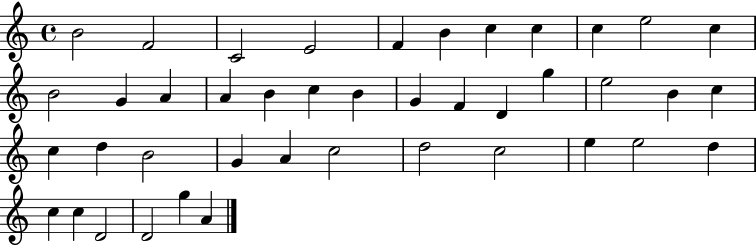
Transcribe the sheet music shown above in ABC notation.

X:1
T:
M:C
L:1/8
K:C
B4 F4 | C4 E4 | F2 B2 c2 c2 | c2 e4 c2 |
B4 G2 A2 | A2 B2 c2 B2 | G2 F2 D2 g2 | e4 B2 c2 |
c2 d2 B4 | G2 A2 c4 | d4 c4 | e2 e4 d2 |
c2 c2 D4 | D4 g2 A2 |]